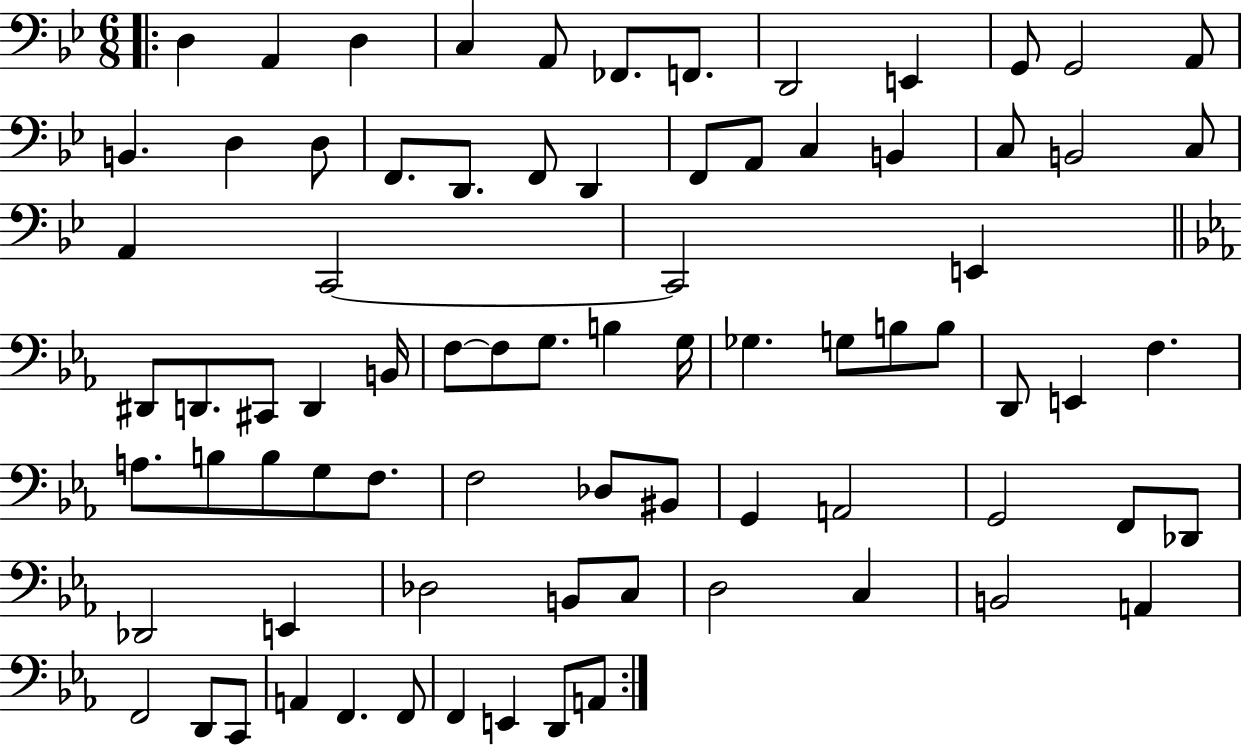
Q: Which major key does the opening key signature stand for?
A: Bb major